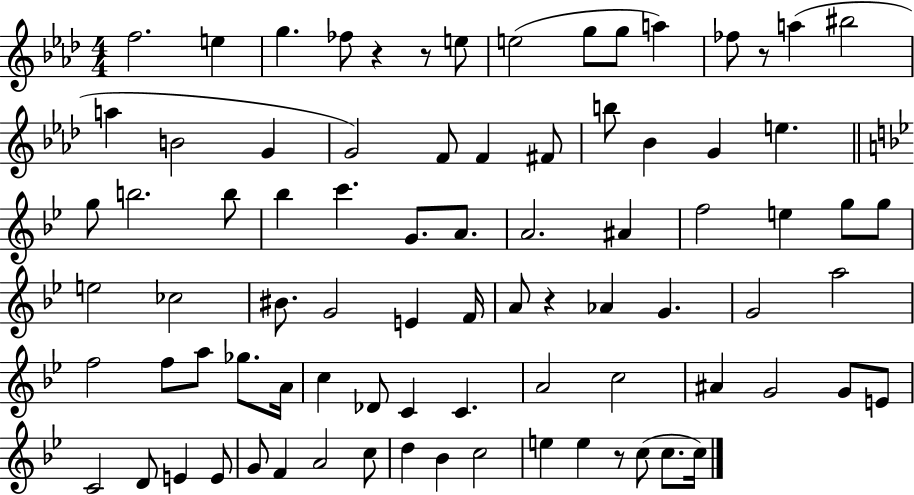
F5/h. E5/q G5/q. Fb5/e R/q R/e E5/e E5/h G5/e G5/e A5/q Fb5/e R/e A5/q B#5/h A5/q B4/h G4/q G4/h F4/e F4/q F#4/e B5/e Bb4/q G4/q E5/q. G5/e B5/h. B5/e Bb5/q C6/q. G4/e. A4/e. A4/h. A#4/q F5/h E5/q G5/e G5/e E5/h Cb5/h B#4/e. G4/h E4/q F4/s A4/e R/q Ab4/q G4/q. G4/h A5/h F5/h F5/e A5/e Gb5/e. A4/s C5/q Db4/e C4/q C4/q. A4/h C5/h A#4/q G4/h G4/e E4/e C4/h D4/e E4/q E4/e G4/e F4/q A4/h C5/e D5/q Bb4/q C5/h E5/q E5/q R/e C5/e C5/e. C5/s